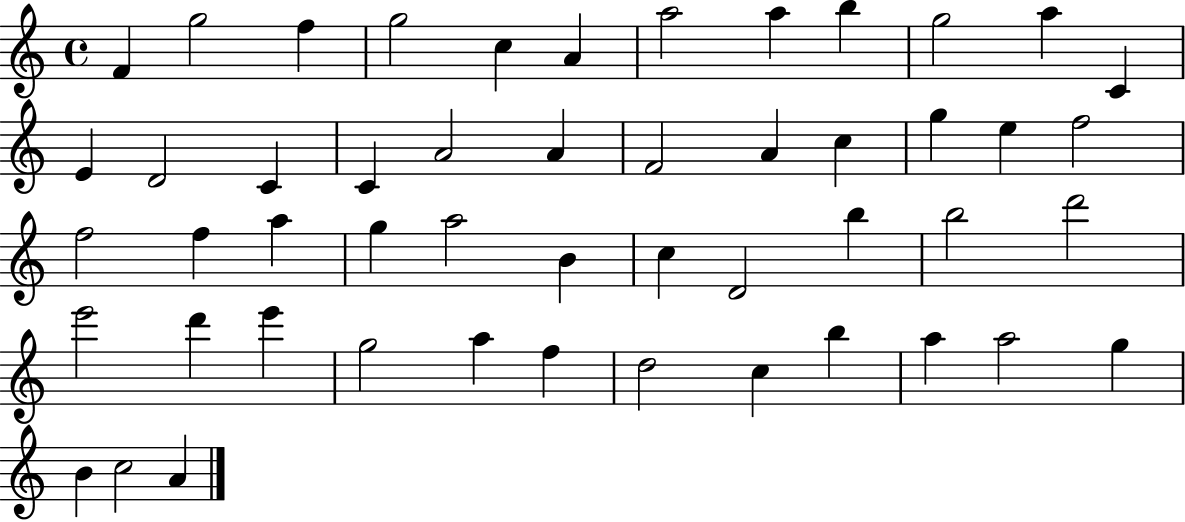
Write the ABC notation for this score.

X:1
T:
M:C
L:1/8
K:C
F2 g4 f2 | g4 c2 A2 | a4 a2 b2 | g4 a2 C2 |
E2 D4 C2 | C2 A4 A2 | F4 A2 c2 | g2 e2 f4 |
f4 f2 a2 | g2 a4 B2 | c2 D4 b2 | b4 d'4 |
e'4 d'2 e'2 | g4 a2 f2 | d4 c2 b2 | a2 a4 g2 |
B2 c4 A2 |]